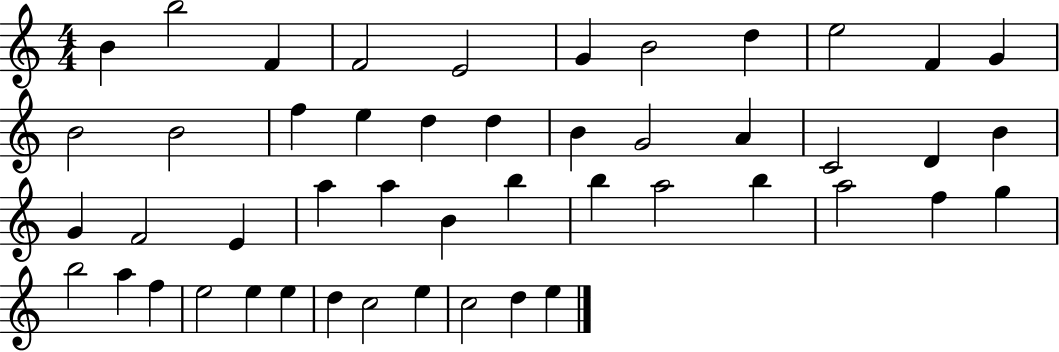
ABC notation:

X:1
T:
M:4/4
L:1/8
K:C
B2 b4 F2 | F4 E4 | G2 B4 d2 | e4 F2 G2 |
B4 B4 | f2 e2 d2 d2 | B2 G4 A2 | C4 D2 B2 |
G2 F4 E2 | a2 a2 B2 b2 | b2 a4 b2 | a4 f2 g2 |
b4 a2 f2 | e4 e2 e2 | d2 c4 e2 | c4 d2 e2 |]